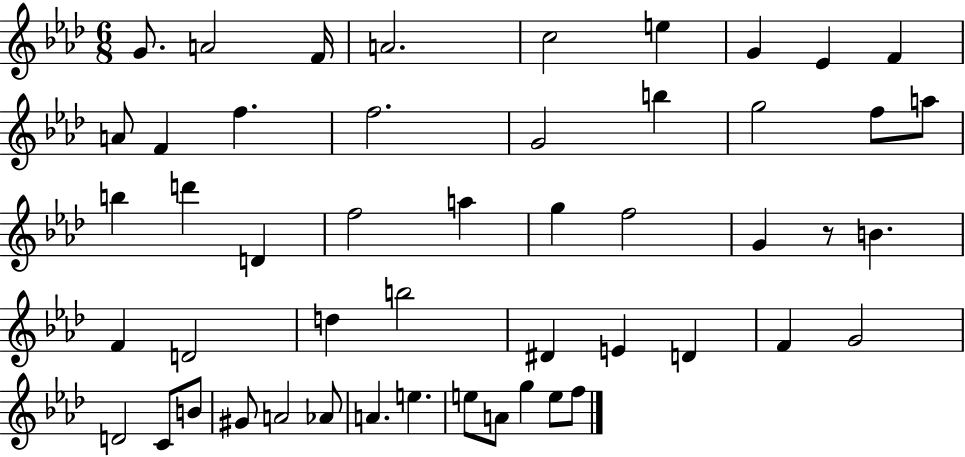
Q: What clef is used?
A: treble